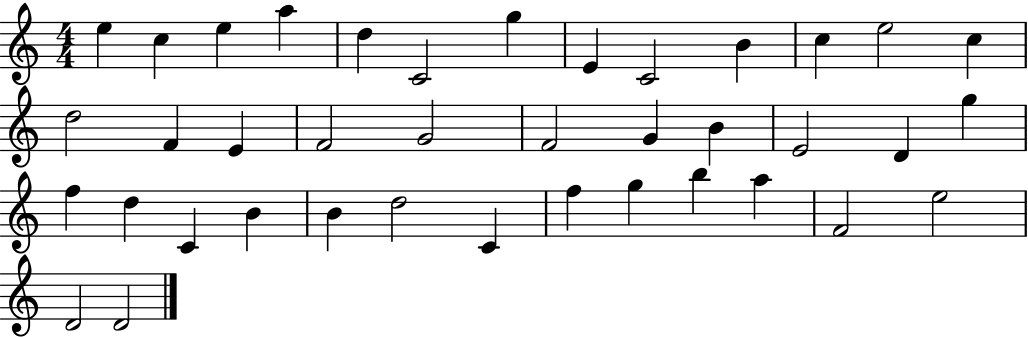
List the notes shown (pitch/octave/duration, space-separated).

E5/q C5/q E5/q A5/q D5/q C4/h G5/q E4/q C4/h B4/q C5/q E5/h C5/q D5/h F4/q E4/q F4/h G4/h F4/h G4/q B4/q E4/h D4/q G5/q F5/q D5/q C4/q B4/q B4/q D5/h C4/q F5/q G5/q B5/q A5/q F4/h E5/h D4/h D4/h